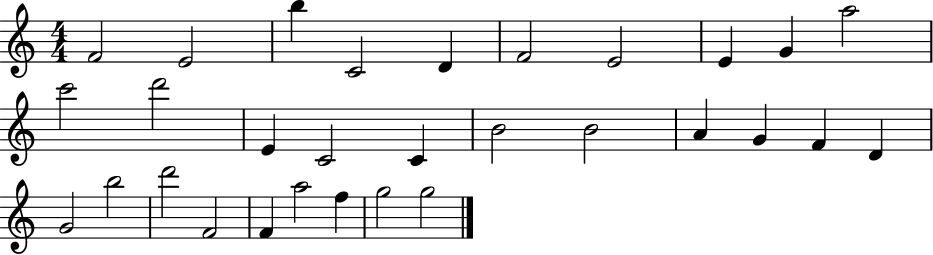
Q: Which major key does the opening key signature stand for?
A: C major